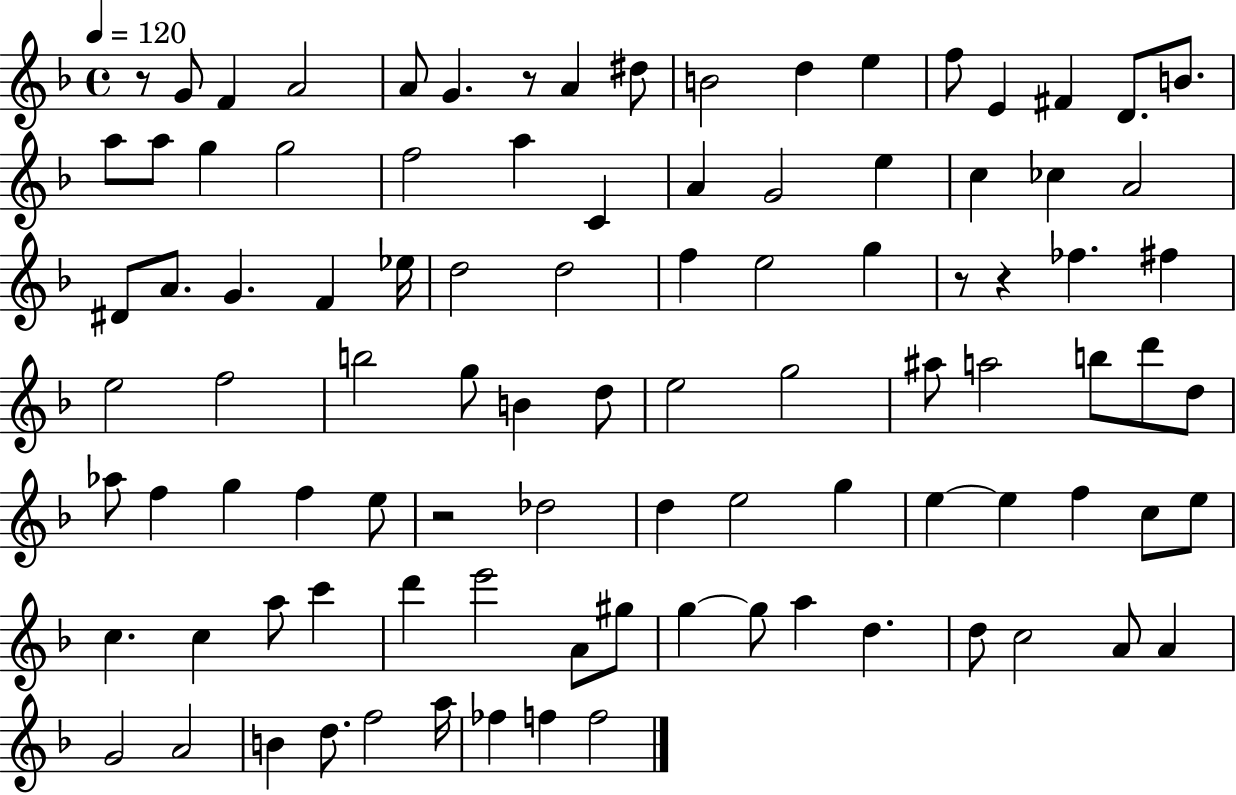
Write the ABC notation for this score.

X:1
T:
M:C
L:1/8
Q:1/4=120
K:F
z G F2 A4 | A G3 z A2 ^d | =B4 d2 e2 | f E2 ^F2 D3/2 =B3/2 |
a a g2 g4 | f4 a2 C2 | A2 G4 e2 | c2 _c2 A4 |
^D A3/2 G3 F2 _e/2 | d4 d4 | f2 e4 g2 | z z2 _f3 ^f2 |
e4 f4 | =b4 g =B2 d | e4 g4 | ^a =a4 =b d' d |
_a f2 g2 f2 e | z4 _d4 | d2 e4 g2 | e2- e2 f2 c e |
c3 c2 a c'2 | d'2 e'4 A ^g | g2- g a2 d3 | d c4 A A2 |
G4 A4 | =B2 d3/2 f4 a/2 | _f2 =f2 =f4 |]